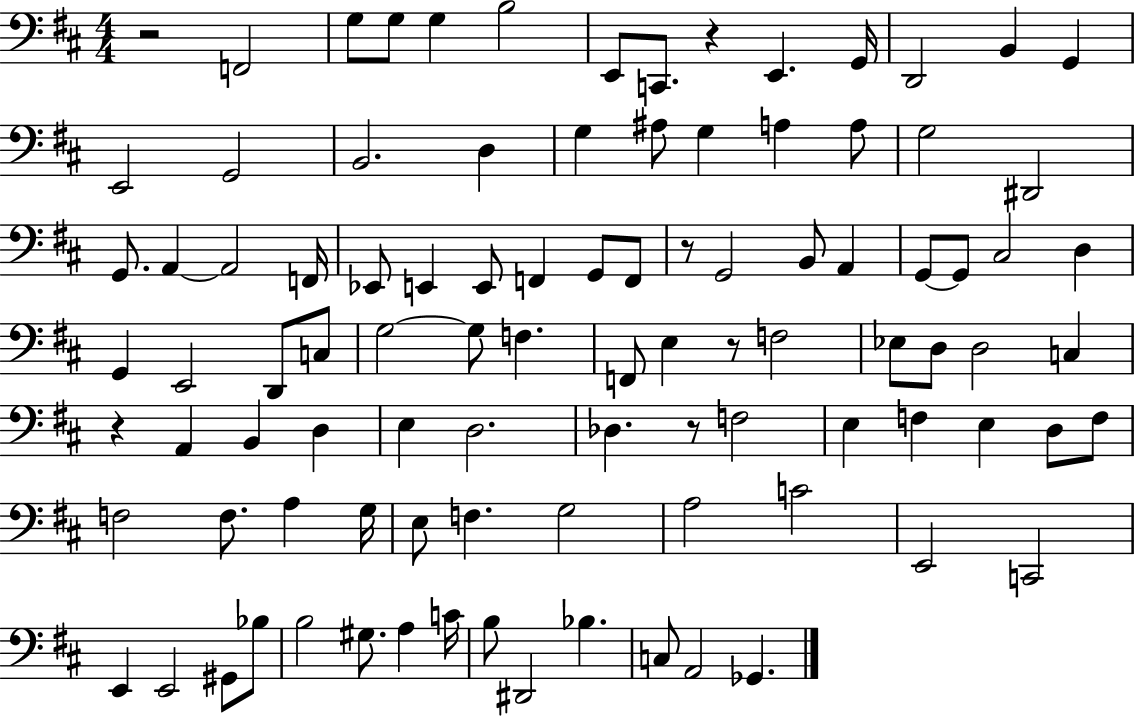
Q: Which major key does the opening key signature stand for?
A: D major